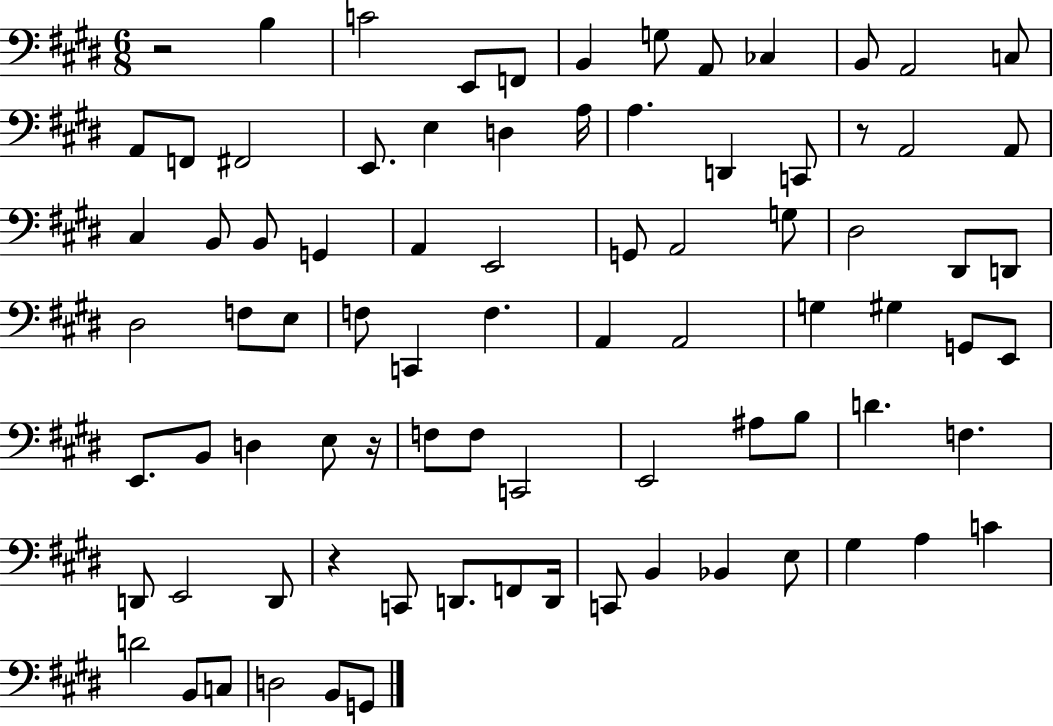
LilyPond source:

{
  \clef bass
  \numericTimeSignature
  \time 6/8
  \key e \major
  r2 b4 | c'2 e,8 f,8 | b,4 g8 a,8 ces4 | b,8 a,2 c8 | \break a,8 f,8 fis,2 | e,8. e4 d4 a16 | a4. d,4 c,8 | r8 a,2 a,8 | \break cis4 b,8 b,8 g,4 | a,4 e,2 | g,8 a,2 g8 | dis2 dis,8 d,8 | \break dis2 f8 e8 | f8 c,4 f4. | a,4 a,2 | g4 gis4 g,8 e,8 | \break e,8. b,8 d4 e8 r16 | f8 f8 c,2 | e,2 ais8 b8 | d'4. f4. | \break d,8 e,2 d,8 | r4 c,8 d,8. f,8 d,16 | c,8 b,4 bes,4 e8 | gis4 a4 c'4 | \break d'2 b,8 c8 | d2 b,8 g,8 | \bar "|."
}